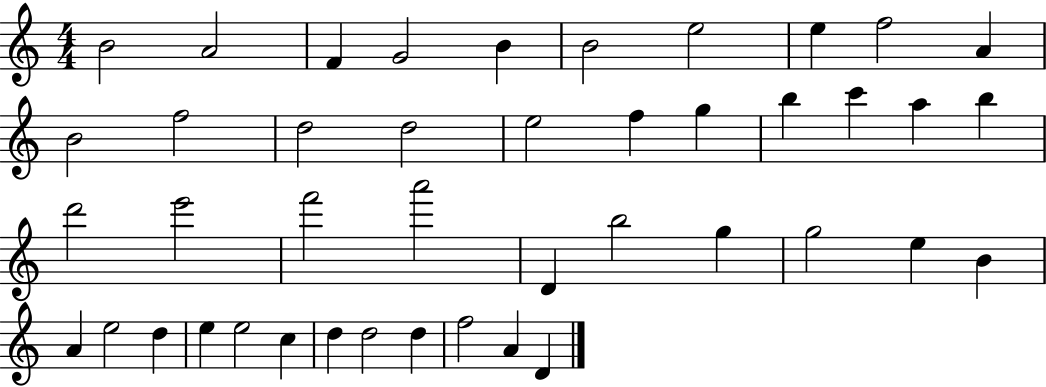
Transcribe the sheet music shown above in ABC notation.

X:1
T:
M:4/4
L:1/8
K:C
B4 A4 | F2 G4 B2 | B4 e4 | e2 f4 A2 |
B4 f4 | d4 d4 | e4 f2 g2 | b2 c'2 a2 b2 |
d'4 e'4 | f'4 a'4 | D2 b4 g2 | g4 e2 B2 |
A2 e4 d2 | e2 e4 c2 | d2 d4 d2 | f4 A2 D2 |]